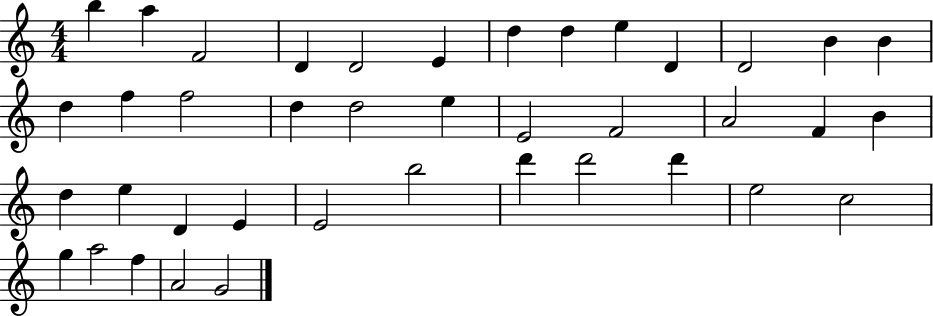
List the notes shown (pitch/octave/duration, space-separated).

B5/q A5/q F4/h D4/q D4/h E4/q D5/q D5/q E5/q D4/q D4/h B4/q B4/q D5/q F5/q F5/h D5/q D5/h E5/q E4/h F4/h A4/h F4/q B4/q D5/q E5/q D4/q E4/q E4/h B5/h D6/q D6/h D6/q E5/h C5/h G5/q A5/h F5/q A4/h G4/h